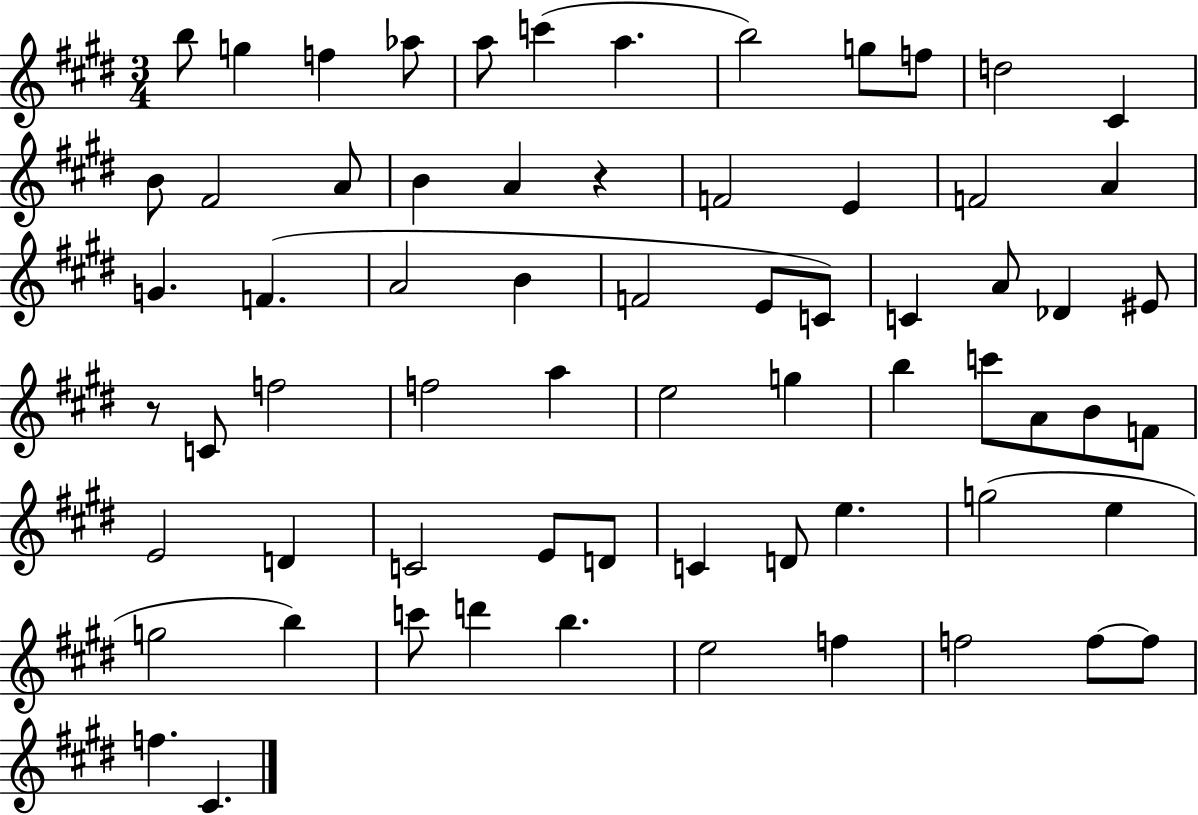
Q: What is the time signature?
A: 3/4